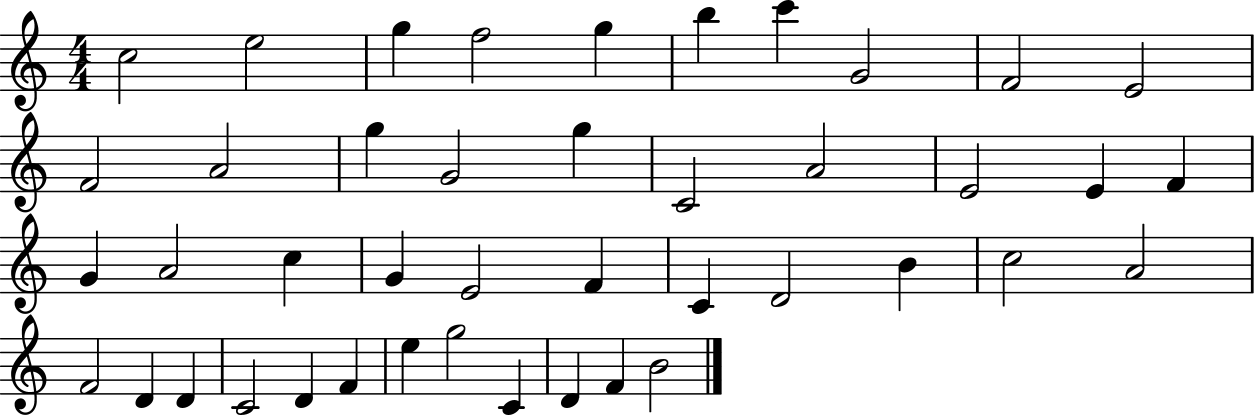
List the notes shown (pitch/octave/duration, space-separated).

C5/h E5/h G5/q F5/h G5/q B5/q C6/q G4/h F4/h E4/h F4/h A4/h G5/q G4/h G5/q C4/h A4/h E4/h E4/q F4/q G4/q A4/h C5/q G4/q E4/h F4/q C4/q D4/h B4/q C5/h A4/h F4/h D4/q D4/q C4/h D4/q F4/q E5/q G5/h C4/q D4/q F4/q B4/h